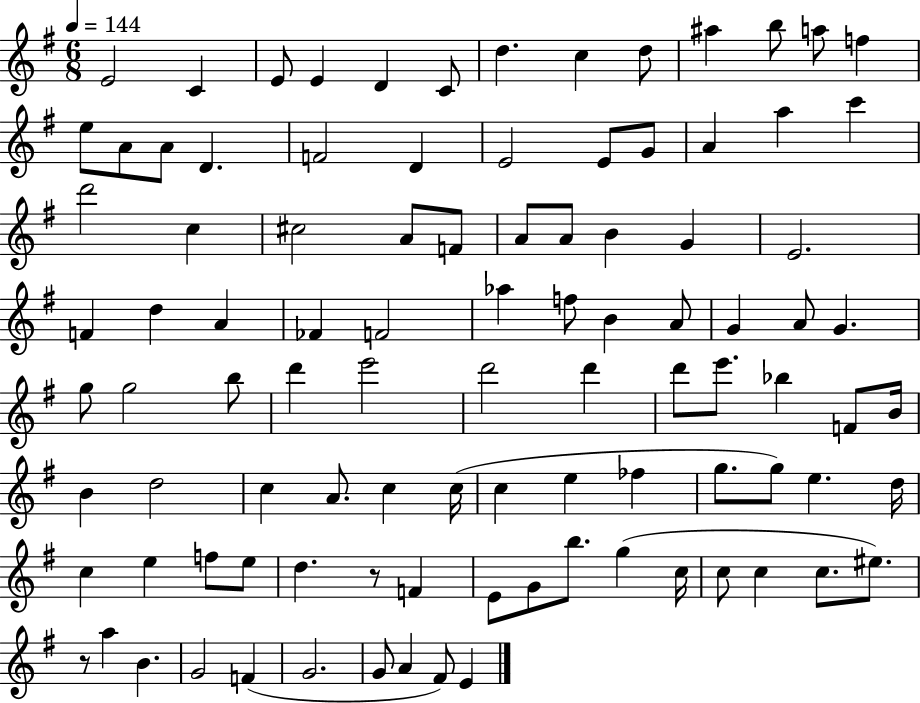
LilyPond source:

{
  \clef treble
  \numericTimeSignature
  \time 6/8
  \key g \major
  \tempo 4 = 144
  e'2 c'4 | e'8 e'4 d'4 c'8 | d''4. c''4 d''8 | ais''4 b''8 a''8 f''4 | \break e''8 a'8 a'8 d'4. | f'2 d'4 | e'2 e'8 g'8 | a'4 a''4 c'''4 | \break d'''2 c''4 | cis''2 a'8 f'8 | a'8 a'8 b'4 g'4 | e'2. | \break f'4 d''4 a'4 | fes'4 f'2 | aes''4 f''8 b'4 a'8 | g'4 a'8 g'4. | \break g''8 g''2 b''8 | d'''4 e'''2 | d'''2 d'''4 | d'''8 e'''8. bes''4 f'8 b'16 | \break b'4 d''2 | c''4 a'8. c''4 c''16( | c''4 e''4 fes''4 | g''8. g''8) e''4. d''16 | \break c''4 e''4 f''8 e''8 | d''4. r8 f'4 | e'8 g'8 b''8. g''4( c''16 | c''8 c''4 c''8. eis''8.) | \break r8 a''4 b'4. | g'2 f'4( | g'2. | g'8 a'4 fis'8) e'4 | \break \bar "|."
}